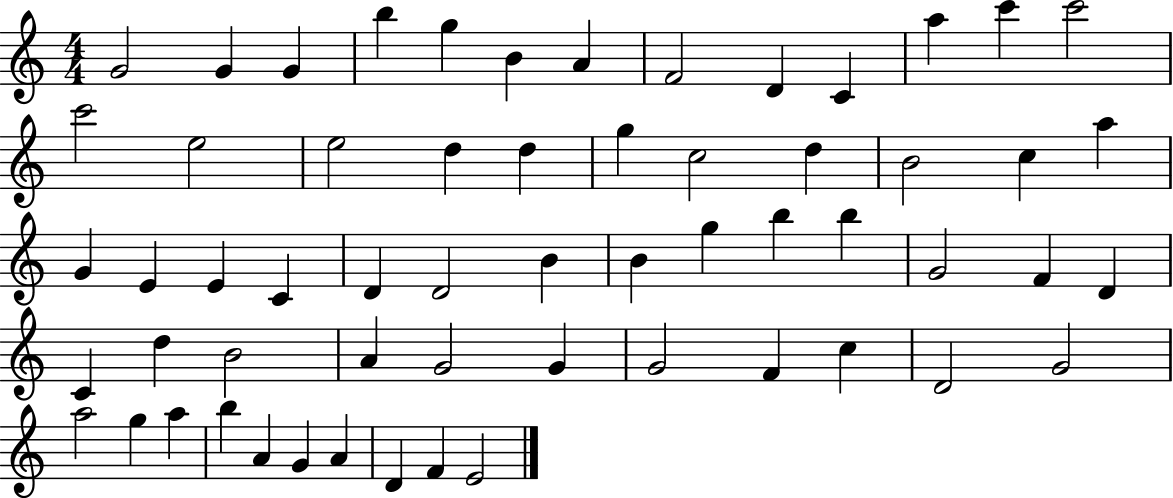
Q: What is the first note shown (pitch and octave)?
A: G4